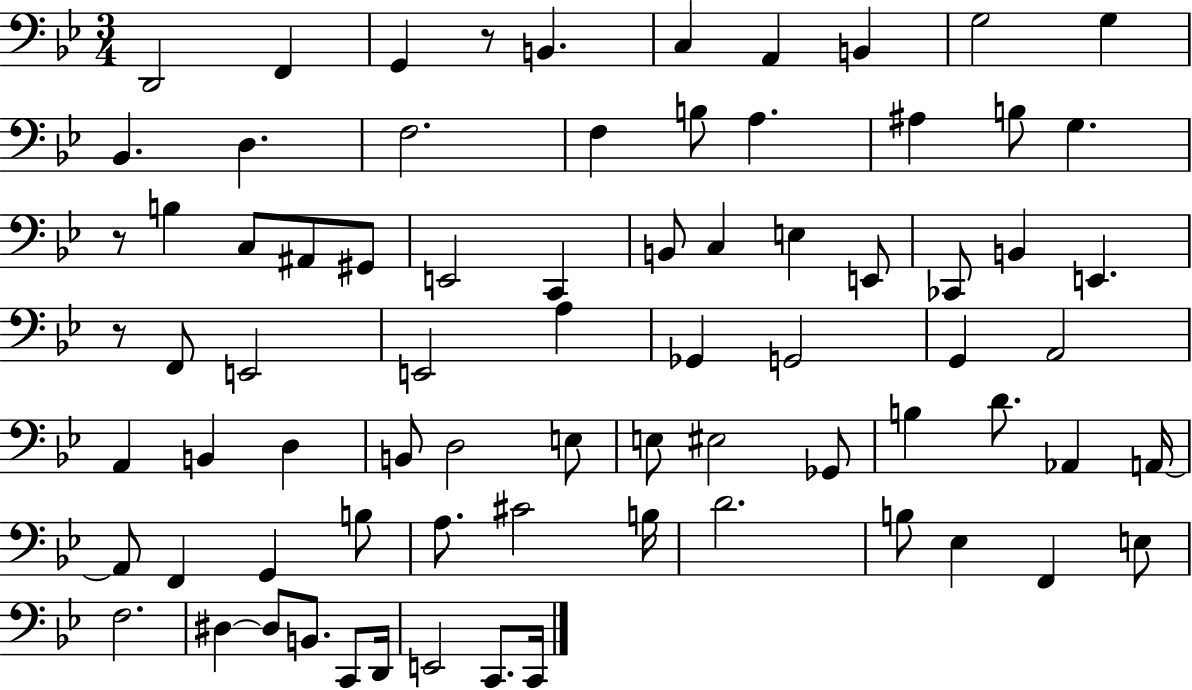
D2/h F2/q G2/q R/e B2/q. C3/q A2/q B2/q G3/h G3/q Bb2/q. D3/q. F3/h. F3/q B3/e A3/q. A#3/q B3/e G3/q. R/e B3/q C3/e A#2/e G#2/e E2/h C2/q B2/e C3/q E3/q E2/e Cb2/e B2/q E2/q. R/e F2/e E2/h E2/h A3/q Gb2/q G2/h G2/q A2/h A2/q B2/q D3/q B2/e D3/h E3/e E3/e E#3/h Gb2/e B3/q D4/e. Ab2/q A2/s A2/e F2/q G2/q B3/e A3/e. C#4/h B3/s D4/h. B3/e Eb3/q F2/q E3/e F3/h. D#3/q D#3/e B2/e. C2/e D2/s E2/h C2/e. C2/s